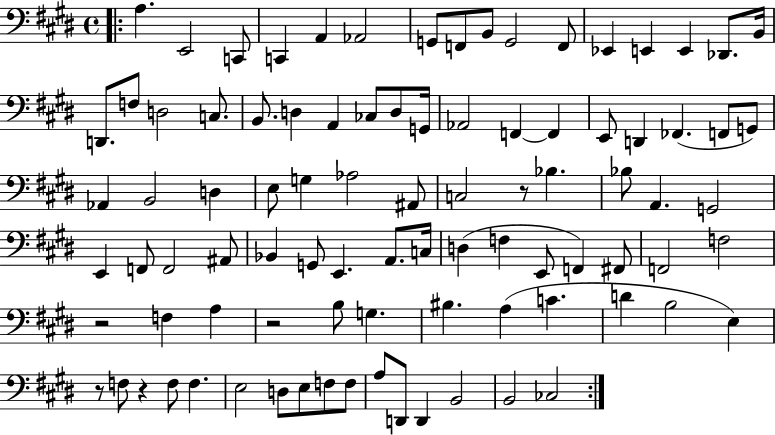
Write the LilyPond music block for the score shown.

{
  \clef bass
  \time 4/4
  \defaultTimeSignature
  \key e \major
  \repeat volta 2 { \bar ".|:" a4. e,2 c,8 | c,4 a,4 aes,2 | g,8 f,8 b,8 g,2 f,8 | ees,4 e,4 e,4 des,8. b,16 | \break d,8. f8 d2 c8. | b,8. d4 a,4 ces8 d8 g,16 | aes,2 f,4~ f,4 | e,8 d,4 fes,4.( f,8 g,8) | \break aes,4 b,2 d4 | e8 g4 aes2 ais,8 | c2 r8 bes4. | bes8 a,4. g,2 | \break e,4 f,8 f,2 ais,8 | bes,4 g,8 e,4. a,8. c16 | d4( f4 e,8 f,4) fis,8 | f,2 f2 | \break r2 f4 a4 | r2 b8 g4. | bis4. a4( c'4. | d'4 b2 e4) | \break r8 f8 r4 f8 f4. | e2 d8 e8 f8 f8 | a8 d,8 d,4 b,2 | b,2 ces2 | \break }
}